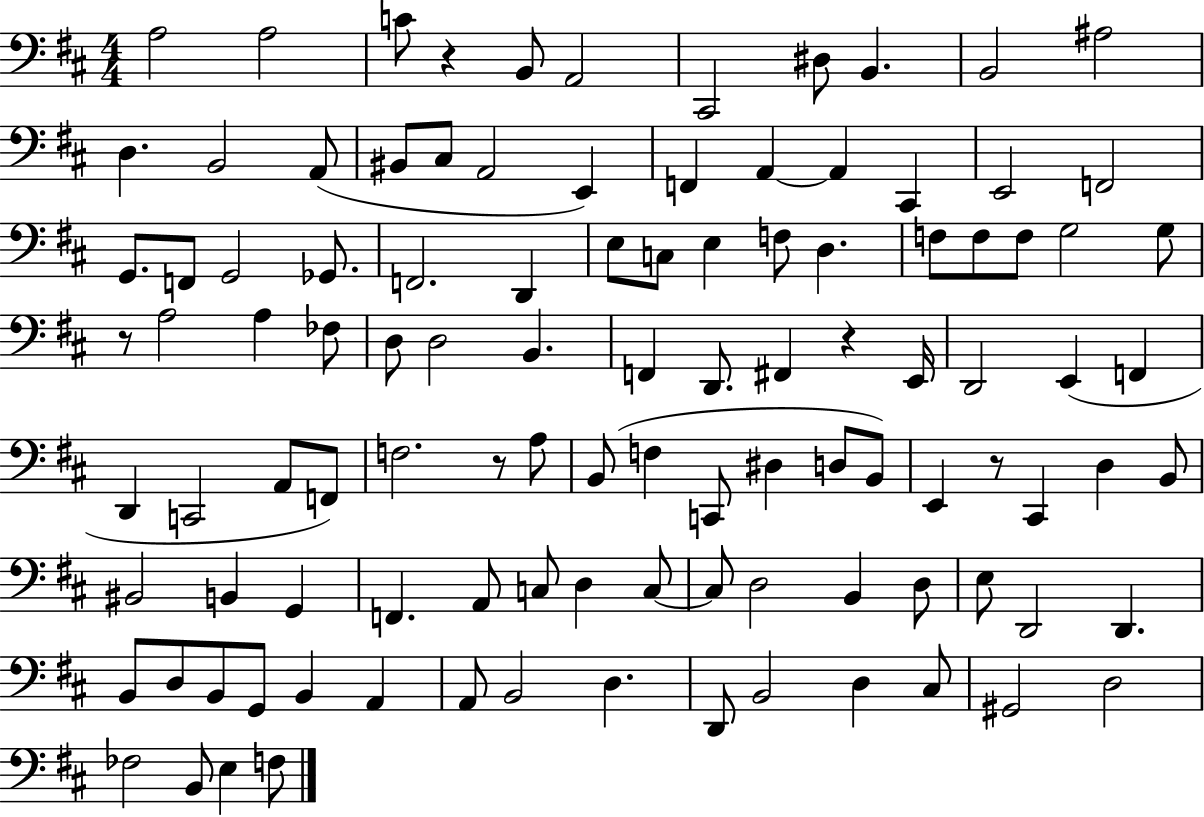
X:1
T:
M:4/4
L:1/8
K:D clef=bass
A,4 A,4 | =C z2 B,, A,,4 | C,,4 ^D, B,,3 | B,,4 ^A,4 |
D,3 B,,4 (A,, | ^B,, C, A,,4 E,,2) | =F,,2 A,,2- A,,2 C,,2 | E,,4 =F,,4 |
G,,3/2 =F,, G,,4 _G,,3/2 | =F,,6 D,,2 | E, =C, E,2 =F, D,3 | =F, =F, =F, G,4 G, |
z A,4 A,2 _F, | D, D,4 B,,3 | =F,,2 D,,3/2 ^F,,2 z2 E,,/2 | D,,4 (E,,2 =F,,2 |
D,,2 =C,,4 A,, =F,,) | =F,6 z A, | (B,, =F,2 =C,, ^D,2 =D, B,,) | E,,2 z C,,2 D,2 B,, |
^B,,4 =B,,2 G,,2 | =F,,3 A,, =C, D,2 =C,- | =C, D,4 B,,2 D, | E, D,,4 D,,3 |
B,, D, B,, G,, B,,2 A,,2 | A,, B,,4 D,3 | D,, B,,4 D,2 C, | ^G,,4 D,4 |
_F,4 B,, E,2 =F, |]